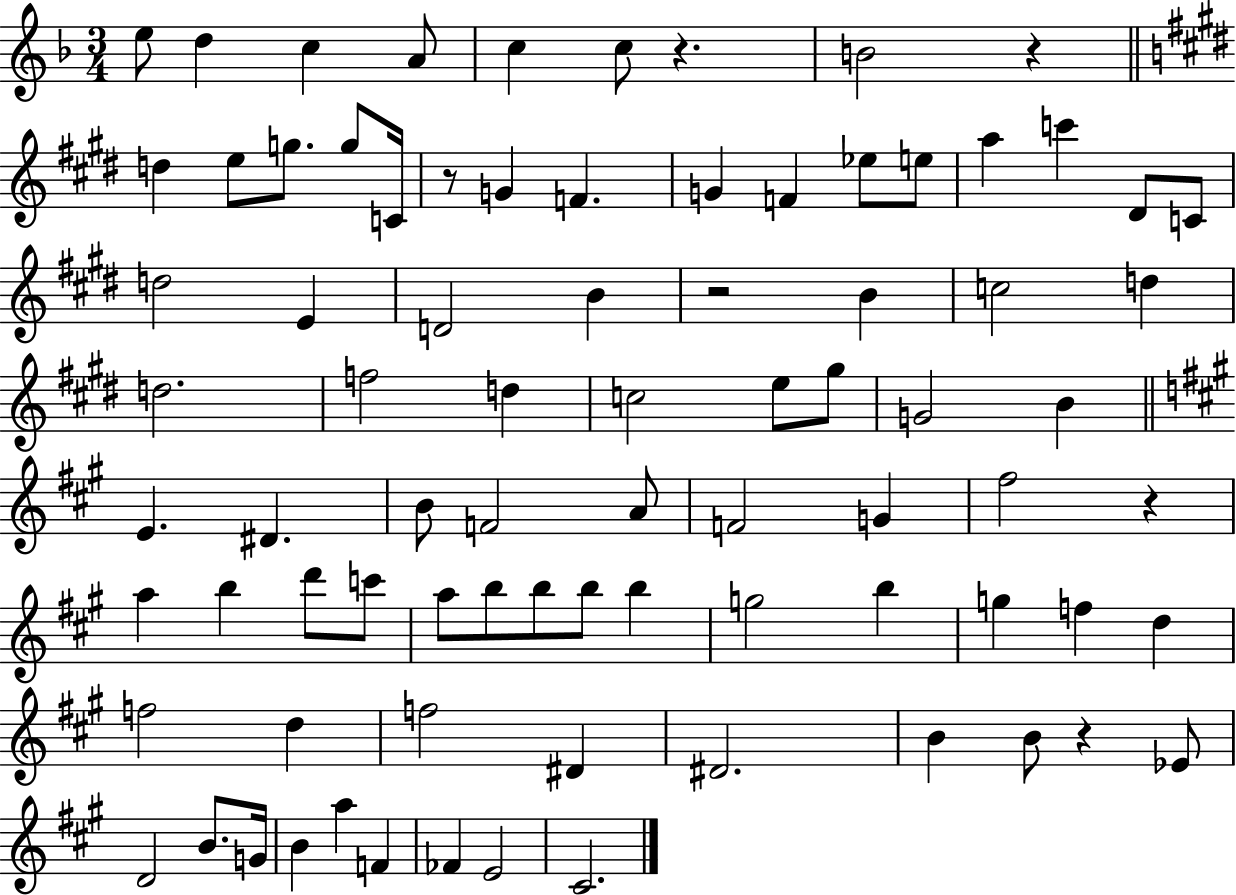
E5/e D5/q C5/q A4/e C5/q C5/e R/q. B4/h R/q D5/q E5/e G5/e. G5/e C4/s R/e G4/q F4/q. G4/q F4/q Eb5/e E5/e A5/q C6/q D#4/e C4/e D5/h E4/q D4/h B4/q R/h B4/q C5/h D5/q D5/h. F5/h D5/q C5/h E5/e G#5/e G4/h B4/q E4/q. D#4/q. B4/e F4/h A4/e F4/h G4/q F#5/h R/q A5/q B5/q D6/e C6/e A5/e B5/e B5/e B5/e B5/q G5/h B5/q G5/q F5/q D5/q F5/h D5/q F5/h D#4/q D#4/h. B4/q B4/e R/q Eb4/e D4/h B4/e. G4/s B4/q A5/q F4/q Fb4/q E4/h C#4/h.